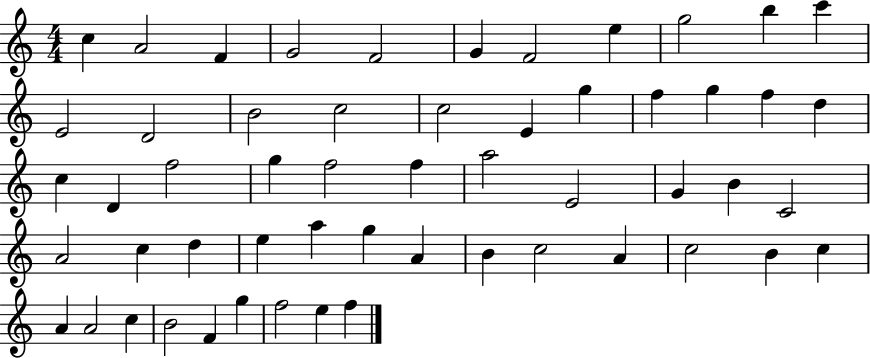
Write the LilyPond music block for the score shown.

{
  \clef treble
  \numericTimeSignature
  \time 4/4
  \key c \major
  c''4 a'2 f'4 | g'2 f'2 | g'4 f'2 e''4 | g''2 b''4 c'''4 | \break e'2 d'2 | b'2 c''2 | c''2 e'4 g''4 | f''4 g''4 f''4 d''4 | \break c''4 d'4 f''2 | g''4 f''2 f''4 | a''2 e'2 | g'4 b'4 c'2 | \break a'2 c''4 d''4 | e''4 a''4 g''4 a'4 | b'4 c''2 a'4 | c''2 b'4 c''4 | \break a'4 a'2 c''4 | b'2 f'4 g''4 | f''2 e''4 f''4 | \bar "|."
}